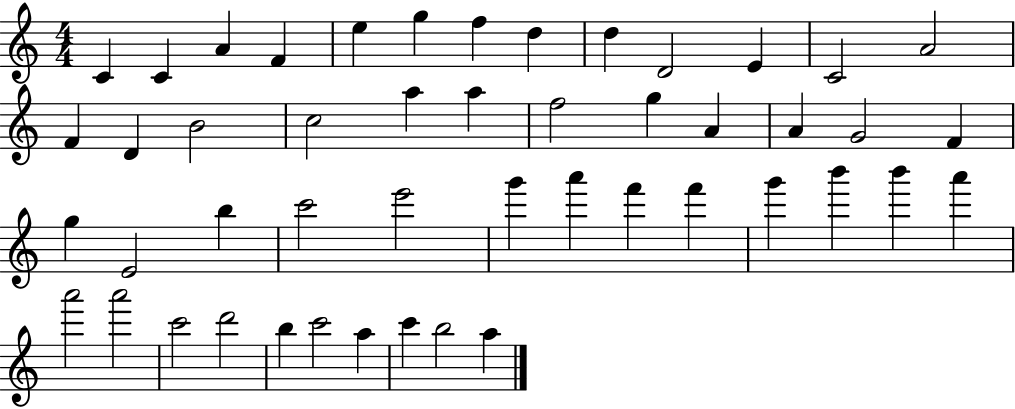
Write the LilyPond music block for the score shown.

{
  \clef treble
  \numericTimeSignature
  \time 4/4
  \key c \major
  c'4 c'4 a'4 f'4 | e''4 g''4 f''4 d''4 | d''4 d'2 e'4 | c'2 a'2 | \break f'4 d'4 b'2 | c''2 a''4 a''4 | f''2 g''4 a'4 | a'4 g'2 f'4 | \break g''4 e'2 b''4 | c'''2 e'''2 | g'''4 a'''4 f'''4 f'''4 | g'''4 b'''4 b'''4 a'''4 | \break a'''2 a'''2 | c'''2 d'''2 | b''4 c'''2 a''4 | c'''4 b''2 a''4 | \break \bar "|."
}